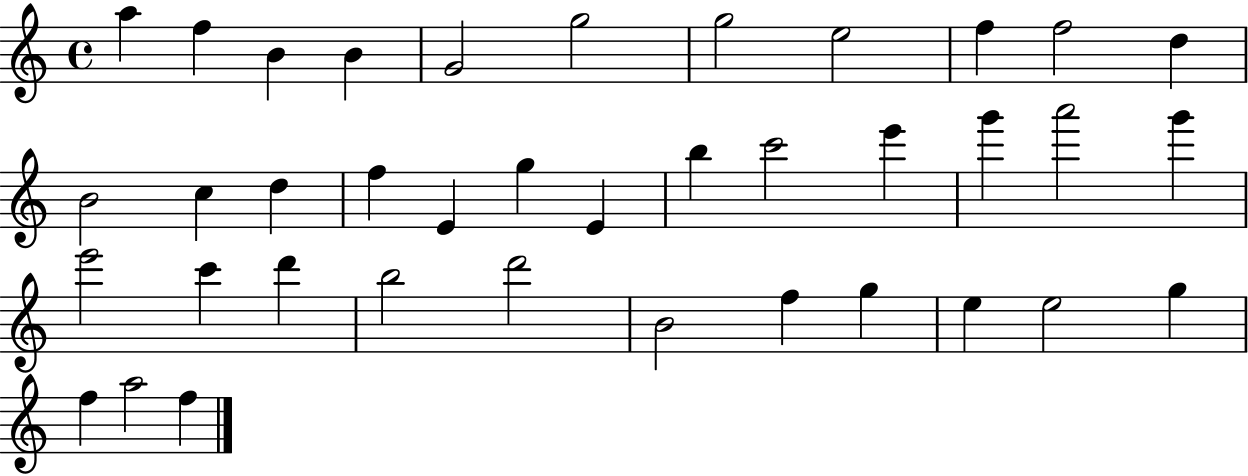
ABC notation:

X:1
T:
M:C
L:1/8
K:C
a2 f2 B2 B2 | G4 g4 | g4 e4 | f2 f4 d2 |
B4 c2 d2 | f2 E2 g2 E2 | b2 c'4 e'2 | g'2 a'4 g'2 |
e'4 c'2 d'2 | b4 d'4 | B4 f2 g2 | e2 e4 g2 |
f2 a4 f2 |]